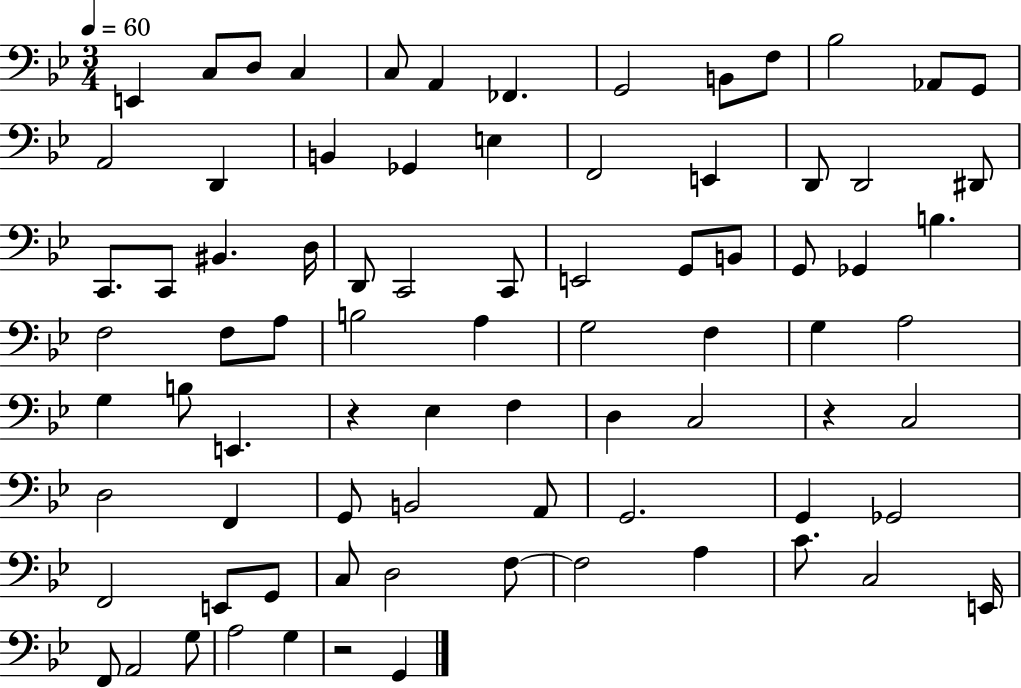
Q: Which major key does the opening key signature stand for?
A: Bb major